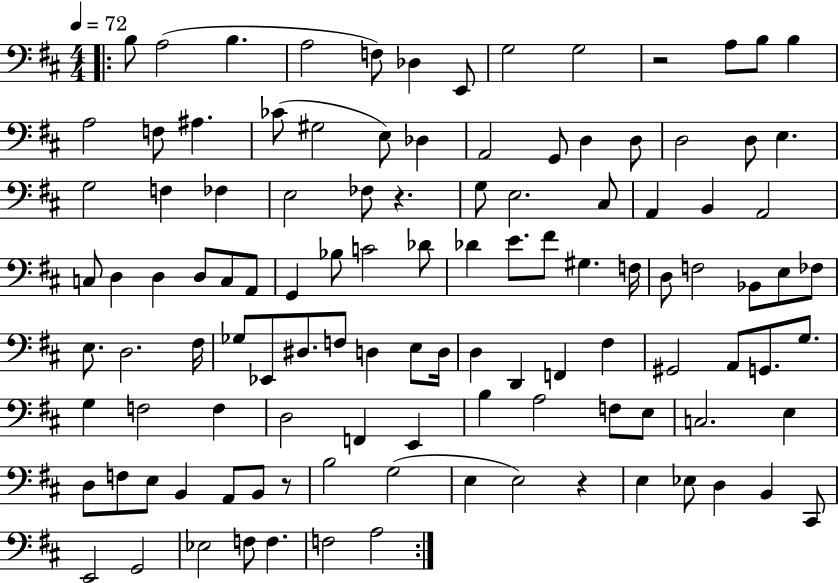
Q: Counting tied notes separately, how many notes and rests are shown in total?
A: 113